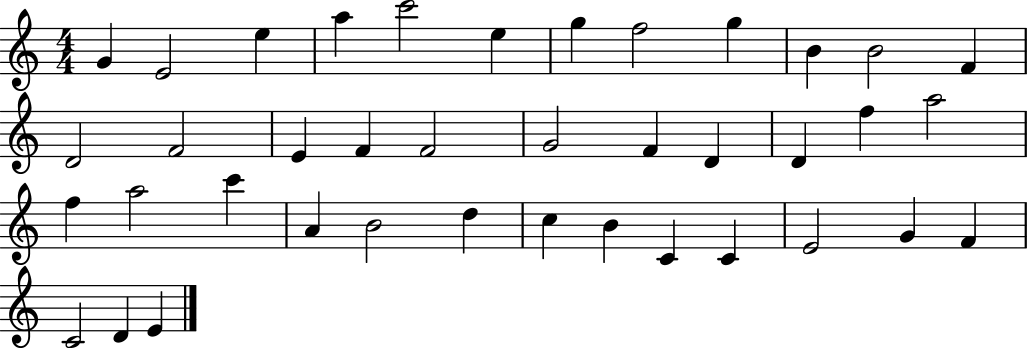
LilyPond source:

{
  \clef treble
  \numericTimeSignature
  \time 4/4
  \key c \major
  g'4 e'2 e''4 | a''4 c'''2 e''4 | g''4 f''2 g''4 | b'4 b'2 f'4 | \break d'2 f'2 | e'4 f'4 f'2 | g'2 f'4 d'4 | d'4 f''4 a''2 | \break f''4 a''2 c'''4 | a'4 b'2 d''4 | c''4 b'4 c'4 c'4 | e'2 g'4 f'4 | \break c'2 d'4 e'4 | \bar "|."
}